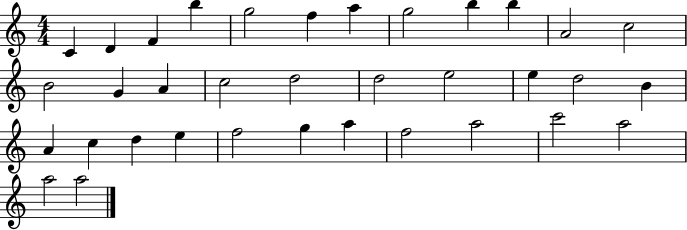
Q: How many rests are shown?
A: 0